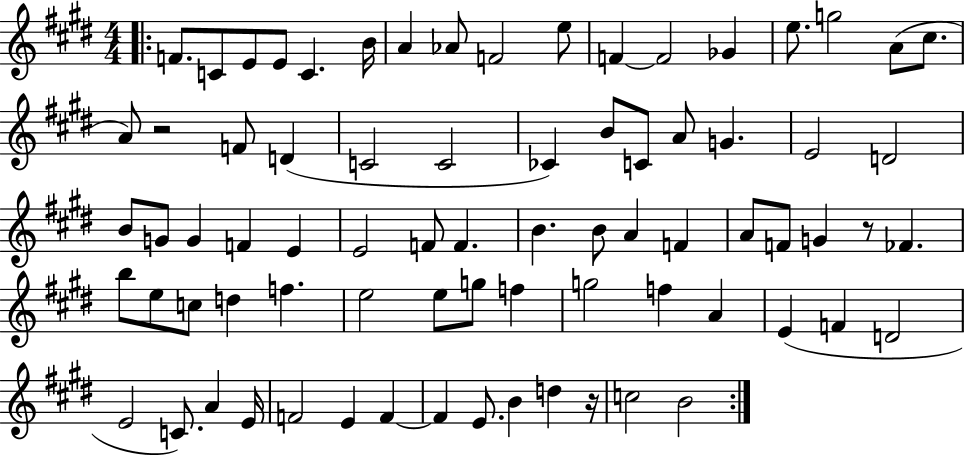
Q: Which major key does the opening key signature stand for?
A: E major